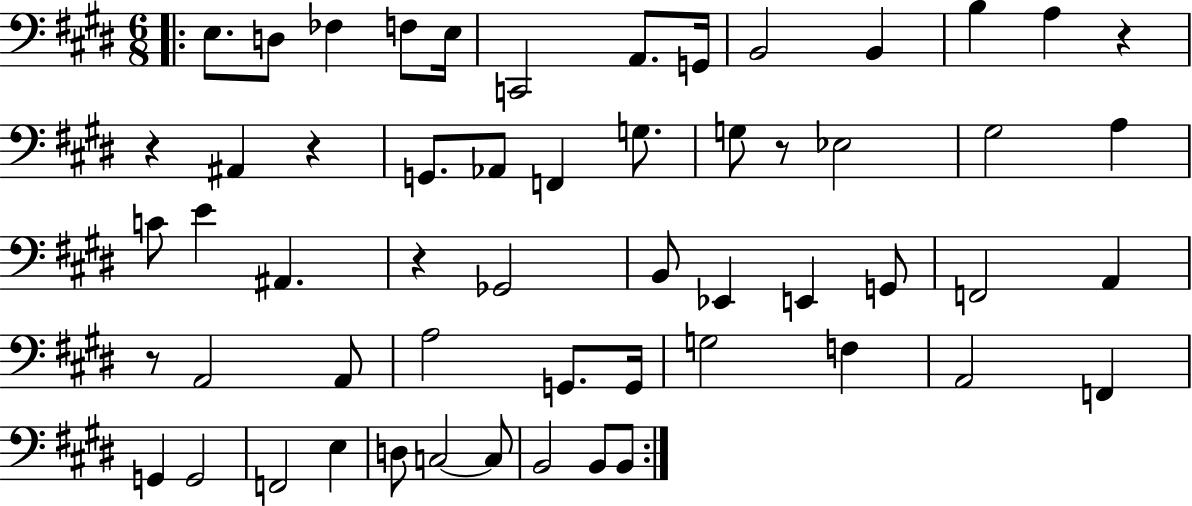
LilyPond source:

{
  \clef bass
  \numericTimeSignature
  \time 6/8
  \key e \major
  \repeat volta 2 { \bar ".|:" e8. d8 fes4 f8 e16 | c,2 a,8. g,16 | b,2 b,4 | b4 a4 r4 | \break r4 ais,4 r4 | g,8. aes,8 f,4 g8. | g8 r8 ees2 | gis2 a4 | \break c'8 e'4 ais,4. | r4 ges,2 | b,8 ees,4 e,4 g,8 | f,2 a,4 | \break r8 a,2 a,8 | a2 g,8. g,16 | g2 f4 | a,2 f,4 | \break g,4 g,2 | f,2 e4 | d8 c2~ c8 | b,2 b,8 b,8 | \break }
}